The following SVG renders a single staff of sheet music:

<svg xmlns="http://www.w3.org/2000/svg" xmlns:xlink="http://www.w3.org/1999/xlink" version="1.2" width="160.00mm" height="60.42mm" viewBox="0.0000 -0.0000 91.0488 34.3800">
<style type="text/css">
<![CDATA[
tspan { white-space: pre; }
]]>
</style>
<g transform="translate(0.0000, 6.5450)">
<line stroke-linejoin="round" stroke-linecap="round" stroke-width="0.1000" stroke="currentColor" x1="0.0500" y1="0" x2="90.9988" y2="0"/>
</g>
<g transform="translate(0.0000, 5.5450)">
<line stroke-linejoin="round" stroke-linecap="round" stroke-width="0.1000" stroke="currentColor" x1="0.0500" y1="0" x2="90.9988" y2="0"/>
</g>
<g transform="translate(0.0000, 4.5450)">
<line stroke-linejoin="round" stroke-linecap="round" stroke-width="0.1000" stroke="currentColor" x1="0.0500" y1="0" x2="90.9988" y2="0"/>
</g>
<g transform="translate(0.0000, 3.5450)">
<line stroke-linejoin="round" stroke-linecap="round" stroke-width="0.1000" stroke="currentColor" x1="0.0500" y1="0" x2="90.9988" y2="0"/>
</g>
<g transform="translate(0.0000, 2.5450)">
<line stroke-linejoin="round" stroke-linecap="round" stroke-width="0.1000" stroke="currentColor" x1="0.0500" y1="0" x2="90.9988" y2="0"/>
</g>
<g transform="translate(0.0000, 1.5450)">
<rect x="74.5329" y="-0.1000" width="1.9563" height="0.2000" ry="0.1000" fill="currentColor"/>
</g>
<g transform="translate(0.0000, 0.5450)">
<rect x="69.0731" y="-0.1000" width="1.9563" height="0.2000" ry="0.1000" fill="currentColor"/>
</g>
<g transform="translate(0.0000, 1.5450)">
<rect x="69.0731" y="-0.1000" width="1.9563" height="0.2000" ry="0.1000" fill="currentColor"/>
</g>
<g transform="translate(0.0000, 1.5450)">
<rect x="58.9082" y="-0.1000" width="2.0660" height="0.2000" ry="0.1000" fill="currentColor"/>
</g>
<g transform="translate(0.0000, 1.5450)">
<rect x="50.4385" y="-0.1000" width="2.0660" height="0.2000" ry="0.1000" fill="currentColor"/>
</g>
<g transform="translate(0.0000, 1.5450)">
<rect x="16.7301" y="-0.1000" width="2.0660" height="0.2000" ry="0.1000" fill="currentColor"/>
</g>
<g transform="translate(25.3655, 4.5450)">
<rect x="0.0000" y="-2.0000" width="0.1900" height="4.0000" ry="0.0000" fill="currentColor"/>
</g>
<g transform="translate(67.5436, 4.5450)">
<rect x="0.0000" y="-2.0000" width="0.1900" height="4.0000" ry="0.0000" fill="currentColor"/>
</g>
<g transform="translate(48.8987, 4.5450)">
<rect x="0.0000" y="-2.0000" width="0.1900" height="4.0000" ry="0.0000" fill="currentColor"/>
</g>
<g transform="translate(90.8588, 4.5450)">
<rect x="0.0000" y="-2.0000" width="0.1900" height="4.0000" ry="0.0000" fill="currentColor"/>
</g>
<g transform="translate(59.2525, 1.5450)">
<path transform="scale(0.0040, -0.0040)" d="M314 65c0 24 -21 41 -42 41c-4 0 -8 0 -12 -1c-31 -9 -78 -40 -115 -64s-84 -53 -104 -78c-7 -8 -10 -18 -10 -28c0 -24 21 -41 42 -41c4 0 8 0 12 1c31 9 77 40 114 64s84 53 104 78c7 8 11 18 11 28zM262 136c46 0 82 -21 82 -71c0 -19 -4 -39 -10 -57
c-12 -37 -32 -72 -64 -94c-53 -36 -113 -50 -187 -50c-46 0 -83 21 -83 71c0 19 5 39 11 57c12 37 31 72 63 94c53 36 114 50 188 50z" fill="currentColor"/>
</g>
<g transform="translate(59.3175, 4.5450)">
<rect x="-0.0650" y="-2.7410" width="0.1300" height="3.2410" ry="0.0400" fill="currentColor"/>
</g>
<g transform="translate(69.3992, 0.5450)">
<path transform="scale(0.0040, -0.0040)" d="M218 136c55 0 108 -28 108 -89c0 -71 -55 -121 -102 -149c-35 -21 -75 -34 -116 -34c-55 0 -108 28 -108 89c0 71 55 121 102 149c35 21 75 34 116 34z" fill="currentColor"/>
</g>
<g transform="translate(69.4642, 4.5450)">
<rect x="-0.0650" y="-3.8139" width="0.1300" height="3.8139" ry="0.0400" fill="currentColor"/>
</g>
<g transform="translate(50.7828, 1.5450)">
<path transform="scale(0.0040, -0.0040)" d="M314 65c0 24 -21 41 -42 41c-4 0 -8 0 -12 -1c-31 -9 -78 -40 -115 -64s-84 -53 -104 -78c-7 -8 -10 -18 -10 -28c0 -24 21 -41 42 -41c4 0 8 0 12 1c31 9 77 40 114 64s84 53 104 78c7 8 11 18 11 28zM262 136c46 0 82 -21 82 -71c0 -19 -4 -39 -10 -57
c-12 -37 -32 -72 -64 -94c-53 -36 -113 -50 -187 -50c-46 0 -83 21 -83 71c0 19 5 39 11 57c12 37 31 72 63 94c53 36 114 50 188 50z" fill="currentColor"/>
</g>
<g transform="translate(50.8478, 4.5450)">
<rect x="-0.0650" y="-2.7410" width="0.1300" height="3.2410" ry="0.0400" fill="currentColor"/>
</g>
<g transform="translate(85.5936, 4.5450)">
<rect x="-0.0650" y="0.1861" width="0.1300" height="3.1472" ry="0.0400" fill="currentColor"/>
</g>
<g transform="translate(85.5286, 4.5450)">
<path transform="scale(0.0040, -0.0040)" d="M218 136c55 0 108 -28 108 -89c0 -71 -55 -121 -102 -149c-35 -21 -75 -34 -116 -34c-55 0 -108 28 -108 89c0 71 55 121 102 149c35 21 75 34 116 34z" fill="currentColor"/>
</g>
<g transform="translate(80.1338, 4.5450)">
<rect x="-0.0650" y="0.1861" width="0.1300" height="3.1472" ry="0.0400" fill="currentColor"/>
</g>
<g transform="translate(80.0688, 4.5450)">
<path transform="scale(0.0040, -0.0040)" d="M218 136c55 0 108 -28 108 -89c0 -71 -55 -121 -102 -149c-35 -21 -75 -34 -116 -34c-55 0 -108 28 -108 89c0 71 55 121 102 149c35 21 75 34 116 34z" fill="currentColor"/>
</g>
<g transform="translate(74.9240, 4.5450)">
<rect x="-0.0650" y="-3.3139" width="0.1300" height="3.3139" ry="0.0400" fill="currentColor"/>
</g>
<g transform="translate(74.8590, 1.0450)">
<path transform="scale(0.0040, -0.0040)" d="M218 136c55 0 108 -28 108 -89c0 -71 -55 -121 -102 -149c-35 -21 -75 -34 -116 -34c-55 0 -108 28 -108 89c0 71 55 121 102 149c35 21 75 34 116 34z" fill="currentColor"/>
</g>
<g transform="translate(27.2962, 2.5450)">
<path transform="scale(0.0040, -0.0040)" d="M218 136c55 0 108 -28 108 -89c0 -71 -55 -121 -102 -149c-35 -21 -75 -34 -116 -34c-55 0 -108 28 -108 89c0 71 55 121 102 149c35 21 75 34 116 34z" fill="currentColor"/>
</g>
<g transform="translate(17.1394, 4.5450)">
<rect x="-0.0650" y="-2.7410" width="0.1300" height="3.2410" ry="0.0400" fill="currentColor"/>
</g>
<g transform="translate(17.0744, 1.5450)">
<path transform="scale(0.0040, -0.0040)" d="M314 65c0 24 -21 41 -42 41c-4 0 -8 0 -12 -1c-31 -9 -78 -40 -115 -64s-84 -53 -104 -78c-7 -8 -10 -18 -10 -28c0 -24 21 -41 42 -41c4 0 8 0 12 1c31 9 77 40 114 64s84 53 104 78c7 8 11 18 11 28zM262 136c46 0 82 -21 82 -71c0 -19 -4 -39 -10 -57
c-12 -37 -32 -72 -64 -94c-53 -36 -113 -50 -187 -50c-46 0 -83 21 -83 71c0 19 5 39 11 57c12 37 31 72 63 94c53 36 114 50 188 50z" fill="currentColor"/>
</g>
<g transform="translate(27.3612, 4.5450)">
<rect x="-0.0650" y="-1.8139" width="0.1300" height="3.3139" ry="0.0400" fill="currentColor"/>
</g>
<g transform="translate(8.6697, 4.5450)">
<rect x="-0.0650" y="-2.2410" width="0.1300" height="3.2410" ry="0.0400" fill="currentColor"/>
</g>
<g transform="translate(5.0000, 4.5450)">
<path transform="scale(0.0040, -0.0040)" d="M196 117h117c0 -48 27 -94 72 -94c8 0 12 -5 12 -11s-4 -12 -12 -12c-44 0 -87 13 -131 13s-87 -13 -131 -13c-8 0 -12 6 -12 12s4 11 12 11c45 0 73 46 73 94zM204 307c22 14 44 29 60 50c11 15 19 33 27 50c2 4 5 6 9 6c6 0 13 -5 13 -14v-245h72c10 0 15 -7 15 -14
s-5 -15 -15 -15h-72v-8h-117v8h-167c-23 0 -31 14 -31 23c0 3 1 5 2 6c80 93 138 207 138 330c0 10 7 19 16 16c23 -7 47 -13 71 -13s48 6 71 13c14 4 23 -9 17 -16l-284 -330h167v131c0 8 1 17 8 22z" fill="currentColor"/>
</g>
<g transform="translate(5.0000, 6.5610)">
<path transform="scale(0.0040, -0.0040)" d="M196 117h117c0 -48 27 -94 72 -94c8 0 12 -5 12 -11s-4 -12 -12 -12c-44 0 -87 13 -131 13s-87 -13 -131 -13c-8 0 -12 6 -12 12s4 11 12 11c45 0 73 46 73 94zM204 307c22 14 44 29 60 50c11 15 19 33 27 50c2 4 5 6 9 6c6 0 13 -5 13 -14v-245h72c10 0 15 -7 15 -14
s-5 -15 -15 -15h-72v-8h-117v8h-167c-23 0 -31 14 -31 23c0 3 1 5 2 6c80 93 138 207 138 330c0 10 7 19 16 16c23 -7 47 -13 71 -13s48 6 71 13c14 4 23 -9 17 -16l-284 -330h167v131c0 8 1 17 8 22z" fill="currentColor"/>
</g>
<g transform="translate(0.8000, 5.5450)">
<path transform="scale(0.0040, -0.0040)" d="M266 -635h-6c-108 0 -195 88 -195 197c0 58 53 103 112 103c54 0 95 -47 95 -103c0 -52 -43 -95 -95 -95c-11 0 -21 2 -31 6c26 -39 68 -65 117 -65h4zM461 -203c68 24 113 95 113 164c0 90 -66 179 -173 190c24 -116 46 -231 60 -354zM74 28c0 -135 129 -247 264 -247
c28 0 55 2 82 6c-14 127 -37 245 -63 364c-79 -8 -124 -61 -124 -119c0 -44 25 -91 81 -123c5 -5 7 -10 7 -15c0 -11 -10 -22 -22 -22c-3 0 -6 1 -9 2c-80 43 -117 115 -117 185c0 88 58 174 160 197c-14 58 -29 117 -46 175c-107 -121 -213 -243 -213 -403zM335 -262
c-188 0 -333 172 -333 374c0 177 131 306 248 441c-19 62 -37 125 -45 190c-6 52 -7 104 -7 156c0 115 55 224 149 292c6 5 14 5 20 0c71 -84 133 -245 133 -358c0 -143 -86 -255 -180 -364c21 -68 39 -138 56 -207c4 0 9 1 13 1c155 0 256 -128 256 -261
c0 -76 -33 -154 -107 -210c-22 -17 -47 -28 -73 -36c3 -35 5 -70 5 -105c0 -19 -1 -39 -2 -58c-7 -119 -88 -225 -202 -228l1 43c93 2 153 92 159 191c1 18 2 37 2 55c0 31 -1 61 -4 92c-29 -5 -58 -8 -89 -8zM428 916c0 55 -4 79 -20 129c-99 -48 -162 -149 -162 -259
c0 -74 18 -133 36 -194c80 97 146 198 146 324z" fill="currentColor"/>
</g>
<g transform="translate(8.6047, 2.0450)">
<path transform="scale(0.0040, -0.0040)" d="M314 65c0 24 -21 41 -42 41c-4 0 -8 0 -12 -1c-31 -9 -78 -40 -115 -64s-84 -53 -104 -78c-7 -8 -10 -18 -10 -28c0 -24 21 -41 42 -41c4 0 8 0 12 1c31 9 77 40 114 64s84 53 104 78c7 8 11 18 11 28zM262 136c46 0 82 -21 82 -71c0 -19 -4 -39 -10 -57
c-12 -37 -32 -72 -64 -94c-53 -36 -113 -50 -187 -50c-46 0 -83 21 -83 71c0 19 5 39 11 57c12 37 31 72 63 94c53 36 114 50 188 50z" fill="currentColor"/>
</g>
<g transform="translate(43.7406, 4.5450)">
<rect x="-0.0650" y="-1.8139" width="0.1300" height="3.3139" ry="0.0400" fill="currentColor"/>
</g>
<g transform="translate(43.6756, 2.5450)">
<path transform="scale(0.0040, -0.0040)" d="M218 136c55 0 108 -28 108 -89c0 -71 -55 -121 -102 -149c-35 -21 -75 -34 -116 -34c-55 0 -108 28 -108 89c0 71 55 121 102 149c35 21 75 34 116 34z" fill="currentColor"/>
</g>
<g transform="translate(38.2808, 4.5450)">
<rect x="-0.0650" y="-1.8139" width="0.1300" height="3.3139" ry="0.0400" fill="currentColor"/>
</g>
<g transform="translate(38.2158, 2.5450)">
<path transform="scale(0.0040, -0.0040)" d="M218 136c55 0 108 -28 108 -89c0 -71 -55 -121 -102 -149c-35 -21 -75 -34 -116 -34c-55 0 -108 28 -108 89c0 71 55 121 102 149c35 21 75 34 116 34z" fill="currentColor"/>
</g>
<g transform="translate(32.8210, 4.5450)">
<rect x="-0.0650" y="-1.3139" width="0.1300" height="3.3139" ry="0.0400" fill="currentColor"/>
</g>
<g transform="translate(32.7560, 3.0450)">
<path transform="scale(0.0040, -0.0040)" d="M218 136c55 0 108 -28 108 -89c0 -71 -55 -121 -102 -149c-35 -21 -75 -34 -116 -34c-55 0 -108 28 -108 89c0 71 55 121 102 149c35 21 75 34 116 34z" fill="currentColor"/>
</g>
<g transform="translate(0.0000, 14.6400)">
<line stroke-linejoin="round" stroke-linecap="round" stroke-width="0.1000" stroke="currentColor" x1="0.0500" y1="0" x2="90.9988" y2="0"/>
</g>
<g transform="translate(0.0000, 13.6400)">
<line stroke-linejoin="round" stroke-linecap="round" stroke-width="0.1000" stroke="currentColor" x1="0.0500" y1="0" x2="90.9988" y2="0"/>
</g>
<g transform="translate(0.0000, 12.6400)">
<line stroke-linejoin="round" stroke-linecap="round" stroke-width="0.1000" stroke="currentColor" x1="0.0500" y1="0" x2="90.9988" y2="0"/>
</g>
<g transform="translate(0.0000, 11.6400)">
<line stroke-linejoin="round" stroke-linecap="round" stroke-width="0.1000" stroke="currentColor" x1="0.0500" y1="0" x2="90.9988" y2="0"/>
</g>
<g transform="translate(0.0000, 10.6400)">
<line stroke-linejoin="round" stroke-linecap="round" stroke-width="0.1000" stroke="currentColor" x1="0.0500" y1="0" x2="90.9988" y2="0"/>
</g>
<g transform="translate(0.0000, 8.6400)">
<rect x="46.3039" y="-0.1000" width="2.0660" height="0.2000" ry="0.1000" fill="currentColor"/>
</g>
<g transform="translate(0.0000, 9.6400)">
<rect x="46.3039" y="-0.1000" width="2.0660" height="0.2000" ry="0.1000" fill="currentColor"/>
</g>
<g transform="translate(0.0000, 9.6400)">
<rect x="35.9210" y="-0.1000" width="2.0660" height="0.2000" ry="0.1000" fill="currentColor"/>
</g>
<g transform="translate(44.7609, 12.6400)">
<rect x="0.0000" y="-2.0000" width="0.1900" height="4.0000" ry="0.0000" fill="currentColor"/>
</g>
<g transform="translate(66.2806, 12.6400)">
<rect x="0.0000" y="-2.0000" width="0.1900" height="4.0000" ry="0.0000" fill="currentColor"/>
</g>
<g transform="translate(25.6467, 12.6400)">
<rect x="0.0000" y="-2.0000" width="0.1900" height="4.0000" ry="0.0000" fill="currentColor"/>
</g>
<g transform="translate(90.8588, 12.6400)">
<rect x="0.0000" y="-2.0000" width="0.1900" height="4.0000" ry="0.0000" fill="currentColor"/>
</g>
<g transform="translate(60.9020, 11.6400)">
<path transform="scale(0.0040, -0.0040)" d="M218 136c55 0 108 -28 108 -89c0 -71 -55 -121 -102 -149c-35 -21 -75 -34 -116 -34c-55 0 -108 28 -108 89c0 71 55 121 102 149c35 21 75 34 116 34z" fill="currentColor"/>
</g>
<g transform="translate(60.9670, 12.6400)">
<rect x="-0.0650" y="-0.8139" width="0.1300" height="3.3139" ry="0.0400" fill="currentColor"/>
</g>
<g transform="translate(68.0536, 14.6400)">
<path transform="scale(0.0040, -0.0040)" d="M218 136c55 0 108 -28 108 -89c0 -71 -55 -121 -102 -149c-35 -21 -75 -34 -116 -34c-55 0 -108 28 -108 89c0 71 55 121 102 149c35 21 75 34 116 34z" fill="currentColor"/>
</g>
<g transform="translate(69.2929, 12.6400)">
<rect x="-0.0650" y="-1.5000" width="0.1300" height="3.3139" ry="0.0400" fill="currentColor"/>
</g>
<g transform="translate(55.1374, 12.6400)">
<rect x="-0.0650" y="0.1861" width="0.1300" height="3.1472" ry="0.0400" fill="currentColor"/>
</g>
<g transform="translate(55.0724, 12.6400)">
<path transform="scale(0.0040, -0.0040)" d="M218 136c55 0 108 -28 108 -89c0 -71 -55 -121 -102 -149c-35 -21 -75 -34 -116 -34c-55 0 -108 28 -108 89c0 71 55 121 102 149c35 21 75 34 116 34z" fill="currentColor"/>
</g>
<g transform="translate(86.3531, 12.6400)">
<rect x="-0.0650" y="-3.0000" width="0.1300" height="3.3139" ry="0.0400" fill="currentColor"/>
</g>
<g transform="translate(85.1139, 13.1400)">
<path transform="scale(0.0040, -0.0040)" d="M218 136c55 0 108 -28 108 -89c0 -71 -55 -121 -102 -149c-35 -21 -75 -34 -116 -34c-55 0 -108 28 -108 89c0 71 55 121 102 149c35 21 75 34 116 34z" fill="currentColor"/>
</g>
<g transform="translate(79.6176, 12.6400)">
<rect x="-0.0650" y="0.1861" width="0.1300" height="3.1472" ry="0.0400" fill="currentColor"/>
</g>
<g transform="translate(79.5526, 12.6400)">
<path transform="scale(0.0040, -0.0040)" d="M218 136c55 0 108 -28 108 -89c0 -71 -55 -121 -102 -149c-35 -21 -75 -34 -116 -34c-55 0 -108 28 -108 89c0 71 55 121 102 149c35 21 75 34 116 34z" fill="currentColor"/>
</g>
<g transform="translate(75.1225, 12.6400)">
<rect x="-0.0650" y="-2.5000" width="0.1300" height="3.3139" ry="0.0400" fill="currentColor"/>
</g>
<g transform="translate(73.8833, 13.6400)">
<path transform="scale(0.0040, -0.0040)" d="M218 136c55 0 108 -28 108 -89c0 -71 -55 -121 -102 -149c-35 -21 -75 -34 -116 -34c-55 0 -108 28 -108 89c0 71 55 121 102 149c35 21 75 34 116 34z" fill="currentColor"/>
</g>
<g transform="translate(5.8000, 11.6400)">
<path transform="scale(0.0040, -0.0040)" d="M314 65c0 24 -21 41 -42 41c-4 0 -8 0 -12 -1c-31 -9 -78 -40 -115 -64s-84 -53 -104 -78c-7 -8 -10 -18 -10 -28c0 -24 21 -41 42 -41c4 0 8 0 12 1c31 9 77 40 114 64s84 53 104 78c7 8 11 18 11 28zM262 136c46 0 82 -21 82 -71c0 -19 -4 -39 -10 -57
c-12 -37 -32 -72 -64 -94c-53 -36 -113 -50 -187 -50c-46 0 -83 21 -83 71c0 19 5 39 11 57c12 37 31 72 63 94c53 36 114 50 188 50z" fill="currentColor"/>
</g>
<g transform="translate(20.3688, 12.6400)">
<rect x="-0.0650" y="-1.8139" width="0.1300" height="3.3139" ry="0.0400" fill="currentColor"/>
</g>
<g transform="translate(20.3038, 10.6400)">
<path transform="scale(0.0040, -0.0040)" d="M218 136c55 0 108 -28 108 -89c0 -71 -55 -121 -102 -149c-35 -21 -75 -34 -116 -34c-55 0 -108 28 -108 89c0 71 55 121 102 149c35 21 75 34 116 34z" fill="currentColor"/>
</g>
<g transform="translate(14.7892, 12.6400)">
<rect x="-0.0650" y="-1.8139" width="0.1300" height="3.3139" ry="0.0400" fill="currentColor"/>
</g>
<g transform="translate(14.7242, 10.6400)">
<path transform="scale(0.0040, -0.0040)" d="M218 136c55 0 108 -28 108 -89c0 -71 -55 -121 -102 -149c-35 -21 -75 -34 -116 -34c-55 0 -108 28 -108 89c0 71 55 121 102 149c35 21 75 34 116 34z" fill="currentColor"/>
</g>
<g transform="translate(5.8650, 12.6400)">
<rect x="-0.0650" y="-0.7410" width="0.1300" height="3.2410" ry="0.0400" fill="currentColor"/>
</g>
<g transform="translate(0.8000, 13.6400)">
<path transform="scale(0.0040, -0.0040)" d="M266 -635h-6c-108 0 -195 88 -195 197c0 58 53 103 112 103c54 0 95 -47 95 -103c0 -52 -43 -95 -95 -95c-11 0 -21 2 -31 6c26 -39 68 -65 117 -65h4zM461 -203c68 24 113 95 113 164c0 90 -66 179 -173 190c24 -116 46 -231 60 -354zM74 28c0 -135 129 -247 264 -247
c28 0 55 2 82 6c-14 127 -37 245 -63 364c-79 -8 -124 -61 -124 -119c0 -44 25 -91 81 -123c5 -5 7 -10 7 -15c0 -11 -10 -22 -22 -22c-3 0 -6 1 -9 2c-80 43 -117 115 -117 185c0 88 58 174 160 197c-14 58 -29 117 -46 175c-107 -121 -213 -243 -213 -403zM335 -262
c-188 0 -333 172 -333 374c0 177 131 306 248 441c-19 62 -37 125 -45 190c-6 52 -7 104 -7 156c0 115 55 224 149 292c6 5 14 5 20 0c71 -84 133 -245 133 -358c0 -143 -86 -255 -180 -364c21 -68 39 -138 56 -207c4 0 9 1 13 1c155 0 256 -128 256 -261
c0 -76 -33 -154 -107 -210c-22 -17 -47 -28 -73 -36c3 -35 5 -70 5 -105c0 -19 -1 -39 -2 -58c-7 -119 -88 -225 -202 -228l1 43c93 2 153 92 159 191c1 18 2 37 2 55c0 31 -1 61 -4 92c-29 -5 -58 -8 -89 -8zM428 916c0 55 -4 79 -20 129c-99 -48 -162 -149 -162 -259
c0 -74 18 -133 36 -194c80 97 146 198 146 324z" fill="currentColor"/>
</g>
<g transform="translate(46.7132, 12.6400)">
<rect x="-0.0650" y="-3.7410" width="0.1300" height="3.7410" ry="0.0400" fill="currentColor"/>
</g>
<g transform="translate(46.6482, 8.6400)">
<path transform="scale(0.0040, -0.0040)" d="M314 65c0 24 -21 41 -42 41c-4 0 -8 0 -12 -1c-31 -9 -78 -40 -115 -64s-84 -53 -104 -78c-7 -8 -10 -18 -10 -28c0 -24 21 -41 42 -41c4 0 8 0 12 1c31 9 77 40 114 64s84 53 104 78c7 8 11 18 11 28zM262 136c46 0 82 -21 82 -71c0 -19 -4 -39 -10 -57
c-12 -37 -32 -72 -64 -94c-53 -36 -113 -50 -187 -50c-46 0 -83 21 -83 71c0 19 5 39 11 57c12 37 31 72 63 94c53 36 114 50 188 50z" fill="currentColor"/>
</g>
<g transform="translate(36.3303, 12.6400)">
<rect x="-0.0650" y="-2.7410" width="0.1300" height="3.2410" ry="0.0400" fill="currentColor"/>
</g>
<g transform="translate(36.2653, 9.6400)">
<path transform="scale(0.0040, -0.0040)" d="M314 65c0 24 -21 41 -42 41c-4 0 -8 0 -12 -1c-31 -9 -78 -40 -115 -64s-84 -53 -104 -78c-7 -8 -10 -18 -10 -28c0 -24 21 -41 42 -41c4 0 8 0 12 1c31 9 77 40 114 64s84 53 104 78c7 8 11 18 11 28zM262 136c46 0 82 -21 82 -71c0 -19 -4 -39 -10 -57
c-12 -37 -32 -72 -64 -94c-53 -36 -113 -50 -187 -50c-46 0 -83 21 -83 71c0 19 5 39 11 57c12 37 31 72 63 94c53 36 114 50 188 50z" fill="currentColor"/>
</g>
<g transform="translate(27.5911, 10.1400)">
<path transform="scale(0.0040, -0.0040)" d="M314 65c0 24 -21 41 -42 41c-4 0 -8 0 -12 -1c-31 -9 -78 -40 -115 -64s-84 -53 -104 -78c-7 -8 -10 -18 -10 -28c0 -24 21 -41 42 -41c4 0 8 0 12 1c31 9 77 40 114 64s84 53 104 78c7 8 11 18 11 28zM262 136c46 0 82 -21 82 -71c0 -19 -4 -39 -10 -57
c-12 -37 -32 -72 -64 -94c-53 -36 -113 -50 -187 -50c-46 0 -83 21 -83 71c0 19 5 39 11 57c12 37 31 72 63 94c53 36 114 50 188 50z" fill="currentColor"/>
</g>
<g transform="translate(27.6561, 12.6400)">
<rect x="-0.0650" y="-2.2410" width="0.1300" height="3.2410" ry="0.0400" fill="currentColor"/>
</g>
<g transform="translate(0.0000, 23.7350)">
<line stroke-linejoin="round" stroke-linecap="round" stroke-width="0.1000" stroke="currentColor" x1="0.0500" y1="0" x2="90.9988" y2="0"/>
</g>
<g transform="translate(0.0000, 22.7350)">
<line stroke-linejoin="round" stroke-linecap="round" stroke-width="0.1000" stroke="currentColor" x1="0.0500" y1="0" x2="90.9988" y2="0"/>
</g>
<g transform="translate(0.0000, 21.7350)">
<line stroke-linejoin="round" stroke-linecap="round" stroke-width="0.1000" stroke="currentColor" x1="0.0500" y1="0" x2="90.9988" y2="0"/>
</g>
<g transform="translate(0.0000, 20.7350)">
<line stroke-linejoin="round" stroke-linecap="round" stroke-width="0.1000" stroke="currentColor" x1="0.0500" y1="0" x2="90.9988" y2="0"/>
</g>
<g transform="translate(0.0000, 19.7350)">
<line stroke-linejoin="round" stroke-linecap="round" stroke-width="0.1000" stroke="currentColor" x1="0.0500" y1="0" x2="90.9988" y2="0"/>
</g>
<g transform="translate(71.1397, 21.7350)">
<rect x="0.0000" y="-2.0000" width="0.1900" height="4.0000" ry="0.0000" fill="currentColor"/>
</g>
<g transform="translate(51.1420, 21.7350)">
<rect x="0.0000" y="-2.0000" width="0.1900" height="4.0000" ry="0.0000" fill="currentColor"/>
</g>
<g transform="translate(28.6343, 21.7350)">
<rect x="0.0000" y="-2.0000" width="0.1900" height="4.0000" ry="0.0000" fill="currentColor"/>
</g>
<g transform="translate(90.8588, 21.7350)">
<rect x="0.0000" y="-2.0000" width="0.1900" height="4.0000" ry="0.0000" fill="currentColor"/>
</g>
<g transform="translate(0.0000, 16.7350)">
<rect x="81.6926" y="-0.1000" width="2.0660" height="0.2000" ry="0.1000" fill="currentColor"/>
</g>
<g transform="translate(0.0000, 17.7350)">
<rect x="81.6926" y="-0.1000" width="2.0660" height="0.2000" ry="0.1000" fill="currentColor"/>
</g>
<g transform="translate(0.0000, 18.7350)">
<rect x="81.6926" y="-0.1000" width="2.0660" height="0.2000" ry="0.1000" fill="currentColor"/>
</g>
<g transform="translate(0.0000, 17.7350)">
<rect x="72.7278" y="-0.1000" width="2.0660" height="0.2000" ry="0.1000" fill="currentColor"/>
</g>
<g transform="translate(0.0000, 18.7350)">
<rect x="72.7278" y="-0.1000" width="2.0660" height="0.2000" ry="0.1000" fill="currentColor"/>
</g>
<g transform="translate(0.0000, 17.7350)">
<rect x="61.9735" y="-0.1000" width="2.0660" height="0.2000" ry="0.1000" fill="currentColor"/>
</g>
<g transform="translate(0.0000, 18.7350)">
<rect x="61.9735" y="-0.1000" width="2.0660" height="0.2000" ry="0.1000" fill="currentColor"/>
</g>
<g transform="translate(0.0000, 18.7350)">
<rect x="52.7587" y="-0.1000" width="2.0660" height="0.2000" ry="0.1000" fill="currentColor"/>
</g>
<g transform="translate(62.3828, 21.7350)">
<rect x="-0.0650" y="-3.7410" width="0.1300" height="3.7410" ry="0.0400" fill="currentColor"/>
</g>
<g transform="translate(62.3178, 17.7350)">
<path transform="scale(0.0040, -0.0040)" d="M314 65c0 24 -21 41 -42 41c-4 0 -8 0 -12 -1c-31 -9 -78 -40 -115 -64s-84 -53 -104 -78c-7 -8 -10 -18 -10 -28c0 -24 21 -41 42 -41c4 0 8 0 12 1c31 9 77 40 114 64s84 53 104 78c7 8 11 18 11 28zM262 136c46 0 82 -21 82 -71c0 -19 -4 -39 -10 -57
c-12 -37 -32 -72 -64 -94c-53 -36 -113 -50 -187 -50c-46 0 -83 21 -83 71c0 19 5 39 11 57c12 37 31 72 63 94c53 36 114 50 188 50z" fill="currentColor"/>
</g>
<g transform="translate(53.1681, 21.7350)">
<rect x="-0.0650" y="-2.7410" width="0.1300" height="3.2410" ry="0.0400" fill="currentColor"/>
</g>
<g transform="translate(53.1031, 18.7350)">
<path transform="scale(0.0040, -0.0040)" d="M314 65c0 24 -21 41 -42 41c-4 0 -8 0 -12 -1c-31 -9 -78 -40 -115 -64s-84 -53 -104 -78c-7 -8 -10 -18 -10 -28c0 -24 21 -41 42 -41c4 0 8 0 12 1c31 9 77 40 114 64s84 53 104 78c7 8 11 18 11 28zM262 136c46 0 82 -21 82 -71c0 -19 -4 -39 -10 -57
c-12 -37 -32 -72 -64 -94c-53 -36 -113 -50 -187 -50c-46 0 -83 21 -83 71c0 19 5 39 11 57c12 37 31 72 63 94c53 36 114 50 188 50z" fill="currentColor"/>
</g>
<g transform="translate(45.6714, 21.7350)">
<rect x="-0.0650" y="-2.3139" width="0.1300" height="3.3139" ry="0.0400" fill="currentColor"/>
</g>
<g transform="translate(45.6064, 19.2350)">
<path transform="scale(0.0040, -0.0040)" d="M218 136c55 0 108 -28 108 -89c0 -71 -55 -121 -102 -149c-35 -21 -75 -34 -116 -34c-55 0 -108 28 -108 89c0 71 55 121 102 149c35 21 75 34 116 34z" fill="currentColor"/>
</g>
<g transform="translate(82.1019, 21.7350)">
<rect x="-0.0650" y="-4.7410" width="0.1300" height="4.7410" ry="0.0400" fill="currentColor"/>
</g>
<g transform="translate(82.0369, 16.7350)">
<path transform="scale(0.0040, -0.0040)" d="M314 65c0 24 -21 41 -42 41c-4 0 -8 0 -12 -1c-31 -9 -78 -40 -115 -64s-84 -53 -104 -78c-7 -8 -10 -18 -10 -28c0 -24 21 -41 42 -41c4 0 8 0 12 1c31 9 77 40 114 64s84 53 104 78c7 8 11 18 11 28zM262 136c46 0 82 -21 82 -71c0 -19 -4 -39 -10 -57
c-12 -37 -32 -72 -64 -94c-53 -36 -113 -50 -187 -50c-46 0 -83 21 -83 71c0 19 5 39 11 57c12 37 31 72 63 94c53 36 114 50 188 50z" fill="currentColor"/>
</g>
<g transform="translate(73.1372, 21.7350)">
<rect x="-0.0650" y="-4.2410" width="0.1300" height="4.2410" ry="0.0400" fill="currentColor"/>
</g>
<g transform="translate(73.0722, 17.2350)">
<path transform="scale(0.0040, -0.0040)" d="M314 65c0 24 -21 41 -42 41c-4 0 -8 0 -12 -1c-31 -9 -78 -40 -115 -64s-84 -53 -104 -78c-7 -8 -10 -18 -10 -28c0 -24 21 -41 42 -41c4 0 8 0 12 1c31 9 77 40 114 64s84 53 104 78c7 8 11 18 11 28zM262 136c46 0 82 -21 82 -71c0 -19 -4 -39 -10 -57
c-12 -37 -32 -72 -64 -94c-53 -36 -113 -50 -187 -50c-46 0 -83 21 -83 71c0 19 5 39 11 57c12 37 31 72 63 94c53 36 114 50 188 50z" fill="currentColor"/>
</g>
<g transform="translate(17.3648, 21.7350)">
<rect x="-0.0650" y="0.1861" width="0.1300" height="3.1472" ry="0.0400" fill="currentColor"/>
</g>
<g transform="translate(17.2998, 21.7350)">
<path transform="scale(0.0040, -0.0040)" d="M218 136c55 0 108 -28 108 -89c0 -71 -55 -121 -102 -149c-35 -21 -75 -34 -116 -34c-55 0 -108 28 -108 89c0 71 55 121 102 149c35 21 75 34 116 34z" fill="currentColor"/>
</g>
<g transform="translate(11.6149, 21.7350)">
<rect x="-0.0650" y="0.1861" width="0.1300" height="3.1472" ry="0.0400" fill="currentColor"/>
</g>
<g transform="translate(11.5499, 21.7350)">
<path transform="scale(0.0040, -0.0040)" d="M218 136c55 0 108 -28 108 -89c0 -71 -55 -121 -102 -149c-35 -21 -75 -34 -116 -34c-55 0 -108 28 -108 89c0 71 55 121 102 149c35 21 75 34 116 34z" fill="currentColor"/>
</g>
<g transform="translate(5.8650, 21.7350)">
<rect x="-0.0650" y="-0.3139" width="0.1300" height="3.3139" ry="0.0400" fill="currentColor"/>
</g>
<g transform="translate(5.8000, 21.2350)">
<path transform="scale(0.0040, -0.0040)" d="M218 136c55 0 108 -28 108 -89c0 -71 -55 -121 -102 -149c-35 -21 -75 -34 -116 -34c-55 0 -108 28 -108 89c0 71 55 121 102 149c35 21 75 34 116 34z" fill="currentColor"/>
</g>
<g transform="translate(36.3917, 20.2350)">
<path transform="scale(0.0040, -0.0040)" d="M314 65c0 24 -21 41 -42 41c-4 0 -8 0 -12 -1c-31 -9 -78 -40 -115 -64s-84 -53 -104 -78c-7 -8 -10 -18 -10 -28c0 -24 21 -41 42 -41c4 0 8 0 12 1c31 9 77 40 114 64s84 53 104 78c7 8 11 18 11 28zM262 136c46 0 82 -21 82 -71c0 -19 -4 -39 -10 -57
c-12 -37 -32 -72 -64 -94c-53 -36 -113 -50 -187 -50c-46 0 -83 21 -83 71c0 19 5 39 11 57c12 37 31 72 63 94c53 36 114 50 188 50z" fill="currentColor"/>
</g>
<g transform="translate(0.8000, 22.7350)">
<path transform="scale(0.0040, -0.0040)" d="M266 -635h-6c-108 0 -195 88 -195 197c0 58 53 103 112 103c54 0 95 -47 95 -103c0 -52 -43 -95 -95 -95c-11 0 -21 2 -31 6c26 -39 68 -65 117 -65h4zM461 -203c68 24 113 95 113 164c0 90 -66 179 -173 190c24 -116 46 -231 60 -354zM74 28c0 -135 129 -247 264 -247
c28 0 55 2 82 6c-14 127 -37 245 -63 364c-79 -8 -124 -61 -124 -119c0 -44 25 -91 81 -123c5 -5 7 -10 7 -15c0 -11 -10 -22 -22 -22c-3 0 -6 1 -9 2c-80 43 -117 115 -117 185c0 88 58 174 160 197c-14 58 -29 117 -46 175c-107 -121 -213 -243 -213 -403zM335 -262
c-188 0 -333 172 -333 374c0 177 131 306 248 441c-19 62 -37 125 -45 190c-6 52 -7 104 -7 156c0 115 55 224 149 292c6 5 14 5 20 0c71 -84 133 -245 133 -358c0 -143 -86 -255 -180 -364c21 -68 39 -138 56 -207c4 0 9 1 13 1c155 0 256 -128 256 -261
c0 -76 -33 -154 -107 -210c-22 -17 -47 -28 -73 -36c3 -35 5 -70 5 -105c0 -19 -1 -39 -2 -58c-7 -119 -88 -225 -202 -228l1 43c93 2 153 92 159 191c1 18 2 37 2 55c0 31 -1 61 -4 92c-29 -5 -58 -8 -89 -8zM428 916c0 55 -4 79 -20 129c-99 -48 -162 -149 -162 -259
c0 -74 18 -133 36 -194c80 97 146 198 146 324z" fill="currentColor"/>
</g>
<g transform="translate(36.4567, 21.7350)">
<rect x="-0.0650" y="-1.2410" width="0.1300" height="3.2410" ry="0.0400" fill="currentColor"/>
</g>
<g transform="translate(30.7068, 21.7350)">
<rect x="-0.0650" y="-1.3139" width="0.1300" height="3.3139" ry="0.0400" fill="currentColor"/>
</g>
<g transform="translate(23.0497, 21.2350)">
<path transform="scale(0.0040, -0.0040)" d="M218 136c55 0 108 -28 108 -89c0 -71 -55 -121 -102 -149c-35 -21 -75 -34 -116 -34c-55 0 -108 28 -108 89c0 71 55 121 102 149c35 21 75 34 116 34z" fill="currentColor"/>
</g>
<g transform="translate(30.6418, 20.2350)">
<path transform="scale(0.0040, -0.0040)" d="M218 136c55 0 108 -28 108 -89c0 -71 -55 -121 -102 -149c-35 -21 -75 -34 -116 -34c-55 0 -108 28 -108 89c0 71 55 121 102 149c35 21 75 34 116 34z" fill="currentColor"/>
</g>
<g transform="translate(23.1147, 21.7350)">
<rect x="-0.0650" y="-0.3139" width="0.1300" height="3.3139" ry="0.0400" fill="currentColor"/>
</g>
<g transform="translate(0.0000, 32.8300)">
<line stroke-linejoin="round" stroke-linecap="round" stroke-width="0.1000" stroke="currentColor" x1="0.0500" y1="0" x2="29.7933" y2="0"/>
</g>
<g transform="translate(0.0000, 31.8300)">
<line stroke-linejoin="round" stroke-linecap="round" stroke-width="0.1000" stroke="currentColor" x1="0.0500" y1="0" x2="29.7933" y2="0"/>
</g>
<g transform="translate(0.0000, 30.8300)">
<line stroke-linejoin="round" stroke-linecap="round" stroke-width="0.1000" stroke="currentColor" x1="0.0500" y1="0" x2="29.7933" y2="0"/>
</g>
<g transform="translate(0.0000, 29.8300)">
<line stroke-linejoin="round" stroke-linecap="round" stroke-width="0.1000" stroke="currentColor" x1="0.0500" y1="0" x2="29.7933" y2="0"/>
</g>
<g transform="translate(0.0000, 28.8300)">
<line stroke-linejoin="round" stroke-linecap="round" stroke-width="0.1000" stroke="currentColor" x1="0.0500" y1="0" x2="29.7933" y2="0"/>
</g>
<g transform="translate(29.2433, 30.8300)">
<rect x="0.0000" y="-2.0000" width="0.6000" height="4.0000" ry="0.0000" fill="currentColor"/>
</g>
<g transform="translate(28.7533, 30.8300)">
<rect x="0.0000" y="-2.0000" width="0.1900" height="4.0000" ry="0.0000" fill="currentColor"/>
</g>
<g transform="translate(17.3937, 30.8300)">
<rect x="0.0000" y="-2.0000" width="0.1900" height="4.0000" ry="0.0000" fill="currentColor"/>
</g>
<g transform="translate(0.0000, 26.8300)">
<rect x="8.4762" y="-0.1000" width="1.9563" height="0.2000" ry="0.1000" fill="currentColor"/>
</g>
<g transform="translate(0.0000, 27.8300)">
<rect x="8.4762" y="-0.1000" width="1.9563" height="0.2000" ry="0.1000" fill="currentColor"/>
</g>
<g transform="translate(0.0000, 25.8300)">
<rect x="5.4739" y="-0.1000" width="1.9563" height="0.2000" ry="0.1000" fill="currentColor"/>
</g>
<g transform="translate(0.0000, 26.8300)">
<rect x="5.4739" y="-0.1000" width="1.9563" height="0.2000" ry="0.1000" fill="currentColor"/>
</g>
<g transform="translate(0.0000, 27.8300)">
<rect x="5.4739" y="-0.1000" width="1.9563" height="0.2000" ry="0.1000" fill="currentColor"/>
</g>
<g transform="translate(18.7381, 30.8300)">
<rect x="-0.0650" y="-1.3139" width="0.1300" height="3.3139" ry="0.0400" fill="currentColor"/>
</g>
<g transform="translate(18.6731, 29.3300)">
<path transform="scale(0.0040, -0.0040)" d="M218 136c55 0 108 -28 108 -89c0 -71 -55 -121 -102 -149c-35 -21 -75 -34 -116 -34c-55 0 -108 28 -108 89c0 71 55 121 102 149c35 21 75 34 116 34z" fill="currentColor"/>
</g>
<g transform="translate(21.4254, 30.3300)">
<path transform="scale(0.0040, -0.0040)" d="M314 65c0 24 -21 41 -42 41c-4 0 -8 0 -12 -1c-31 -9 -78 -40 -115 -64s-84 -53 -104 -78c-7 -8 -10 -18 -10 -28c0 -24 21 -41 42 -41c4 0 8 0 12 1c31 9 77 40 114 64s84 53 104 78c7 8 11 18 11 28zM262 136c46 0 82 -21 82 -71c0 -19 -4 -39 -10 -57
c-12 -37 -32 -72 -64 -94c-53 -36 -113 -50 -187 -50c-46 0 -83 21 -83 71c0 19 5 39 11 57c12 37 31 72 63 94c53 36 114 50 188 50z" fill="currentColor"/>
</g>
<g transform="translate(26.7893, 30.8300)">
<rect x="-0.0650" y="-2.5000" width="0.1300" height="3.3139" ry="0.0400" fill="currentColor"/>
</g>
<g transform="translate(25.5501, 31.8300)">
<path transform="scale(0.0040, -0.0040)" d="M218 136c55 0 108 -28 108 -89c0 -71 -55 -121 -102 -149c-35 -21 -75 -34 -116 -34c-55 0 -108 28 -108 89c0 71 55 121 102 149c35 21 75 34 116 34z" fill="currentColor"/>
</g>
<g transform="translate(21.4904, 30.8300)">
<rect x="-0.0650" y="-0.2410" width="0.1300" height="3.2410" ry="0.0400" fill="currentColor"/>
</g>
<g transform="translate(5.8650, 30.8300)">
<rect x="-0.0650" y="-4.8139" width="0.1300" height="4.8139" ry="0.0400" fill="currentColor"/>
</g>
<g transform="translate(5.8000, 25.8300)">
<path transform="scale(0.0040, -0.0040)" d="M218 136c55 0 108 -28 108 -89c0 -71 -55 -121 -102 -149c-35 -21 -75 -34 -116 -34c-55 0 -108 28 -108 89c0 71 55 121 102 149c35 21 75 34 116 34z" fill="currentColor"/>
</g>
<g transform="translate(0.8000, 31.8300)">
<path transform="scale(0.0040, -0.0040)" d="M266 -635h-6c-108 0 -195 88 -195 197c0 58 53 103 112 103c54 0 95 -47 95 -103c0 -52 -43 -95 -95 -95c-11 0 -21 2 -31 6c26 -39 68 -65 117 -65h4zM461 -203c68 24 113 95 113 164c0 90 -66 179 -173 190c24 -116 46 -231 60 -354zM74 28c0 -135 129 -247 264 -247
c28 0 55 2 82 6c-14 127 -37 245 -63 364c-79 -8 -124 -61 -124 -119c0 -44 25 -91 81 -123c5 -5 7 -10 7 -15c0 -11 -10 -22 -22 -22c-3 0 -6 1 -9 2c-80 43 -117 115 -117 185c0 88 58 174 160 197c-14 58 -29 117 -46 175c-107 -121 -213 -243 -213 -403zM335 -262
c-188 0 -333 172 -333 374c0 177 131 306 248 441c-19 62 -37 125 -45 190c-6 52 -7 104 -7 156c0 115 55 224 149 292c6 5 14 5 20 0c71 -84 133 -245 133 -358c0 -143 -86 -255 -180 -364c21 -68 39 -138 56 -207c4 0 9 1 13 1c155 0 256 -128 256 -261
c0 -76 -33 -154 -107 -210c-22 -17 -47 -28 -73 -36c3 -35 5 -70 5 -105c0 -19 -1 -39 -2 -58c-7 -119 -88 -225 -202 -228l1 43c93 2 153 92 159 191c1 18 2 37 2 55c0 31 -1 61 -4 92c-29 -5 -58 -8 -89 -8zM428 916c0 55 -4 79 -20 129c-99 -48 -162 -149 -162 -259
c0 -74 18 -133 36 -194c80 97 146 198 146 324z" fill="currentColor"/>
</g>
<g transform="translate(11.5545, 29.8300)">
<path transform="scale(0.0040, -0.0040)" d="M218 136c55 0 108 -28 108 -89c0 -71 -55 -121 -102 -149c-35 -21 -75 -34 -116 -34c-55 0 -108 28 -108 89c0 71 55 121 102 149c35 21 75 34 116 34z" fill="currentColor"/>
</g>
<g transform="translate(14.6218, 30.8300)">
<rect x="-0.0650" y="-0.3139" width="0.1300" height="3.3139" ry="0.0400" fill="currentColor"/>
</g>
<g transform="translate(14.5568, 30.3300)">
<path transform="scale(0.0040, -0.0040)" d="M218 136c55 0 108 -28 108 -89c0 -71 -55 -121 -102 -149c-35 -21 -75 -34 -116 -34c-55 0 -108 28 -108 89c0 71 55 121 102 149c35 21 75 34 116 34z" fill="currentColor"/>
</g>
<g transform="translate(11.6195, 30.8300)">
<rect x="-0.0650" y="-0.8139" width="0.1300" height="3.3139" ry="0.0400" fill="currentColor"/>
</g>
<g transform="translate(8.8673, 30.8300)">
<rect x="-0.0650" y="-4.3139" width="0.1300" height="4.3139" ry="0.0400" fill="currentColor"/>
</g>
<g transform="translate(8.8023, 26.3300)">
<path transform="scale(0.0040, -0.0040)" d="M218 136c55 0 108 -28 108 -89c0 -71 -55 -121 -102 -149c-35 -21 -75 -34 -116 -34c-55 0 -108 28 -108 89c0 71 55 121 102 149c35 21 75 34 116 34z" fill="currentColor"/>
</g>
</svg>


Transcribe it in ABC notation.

X:1
T:
M:4/4
L:1/8
K:C
g4 a4 | f2 e2 f2 f2 | a4 a4 | c'2 b2 B2 B2 |
d4 f2 f2 | g4 a4 | c'4 B2 d2 | E2 G2 B2 A2 |
c2 B2 B2 c2 | e2 e4 g2 | a4 c'4 | d'4 e'4 |
e'2 d'2 d2 c2 | e2 c4 G2 |]